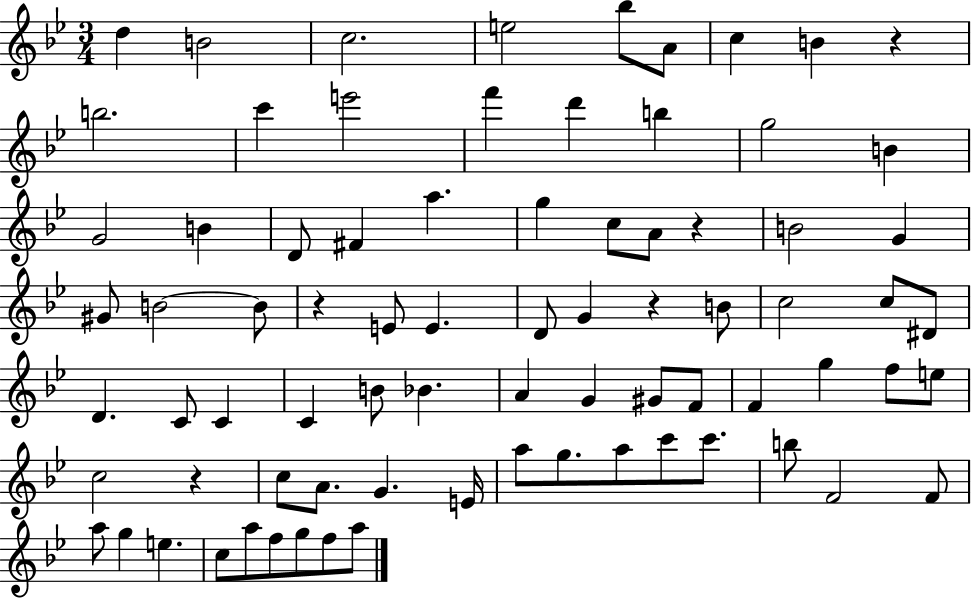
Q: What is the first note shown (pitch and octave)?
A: D5